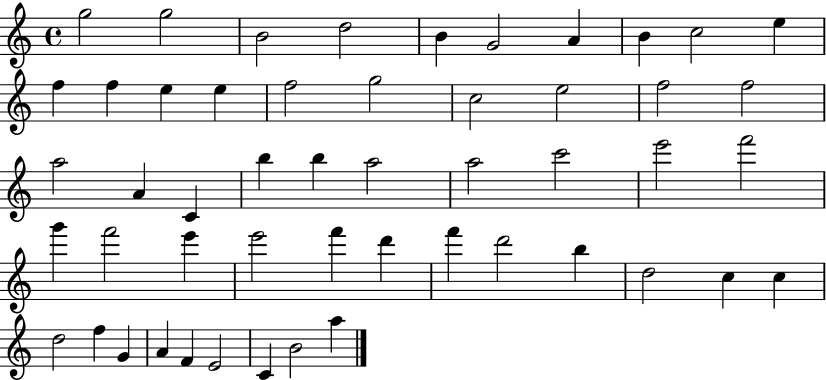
{
  \clef treble
  \time 4/4
  \defaultTimeSignature
  \key c \major
  g''2 g''2 | b'2 d''2 | b'4 g'2 a'4 | b'4 c''2 e''4 | \break f''4 f''4 e''4 e''4 | f''2 g''2 | c''2 e''2 | f''2 f''2 | \break a''2 a'4 c'4 | b''4 b''4 a''2 | a''2 c'''2 | e'''2 f'''2 | \break g'''4 f'''2 e'''4 | e'''2 f'''4 d'''4 | f'''4 d'''2 b''4 | d''2 c''4 c''4 | \break d''2 f''4 g'4 | a'4 f'4 e'2 | c'4 b'2 a''4 | \bar "|."
}